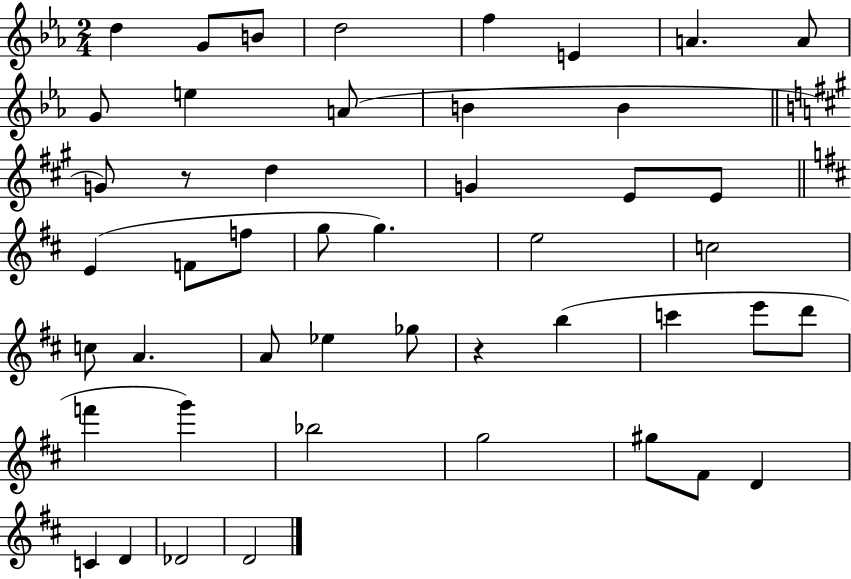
X:1
T:
M:2/4
L:1/8
K:Eb
d2 G =B | d4 | f2 =E2 | =A3 =A |
G =e2 (=A | =B2 =B2 ||
K:A
=G) z d2 | =G2 E E ||
K:D
(E2 =F =f | g g3) | e4 | =c4 |
=c A3 | A _e2 _g | z2 (b2 | =c'2 e' d' |
=f'2 g'2) | _b4 | g4 | ^g F D2 |
=C2 D2 | _D4 | D4 |]